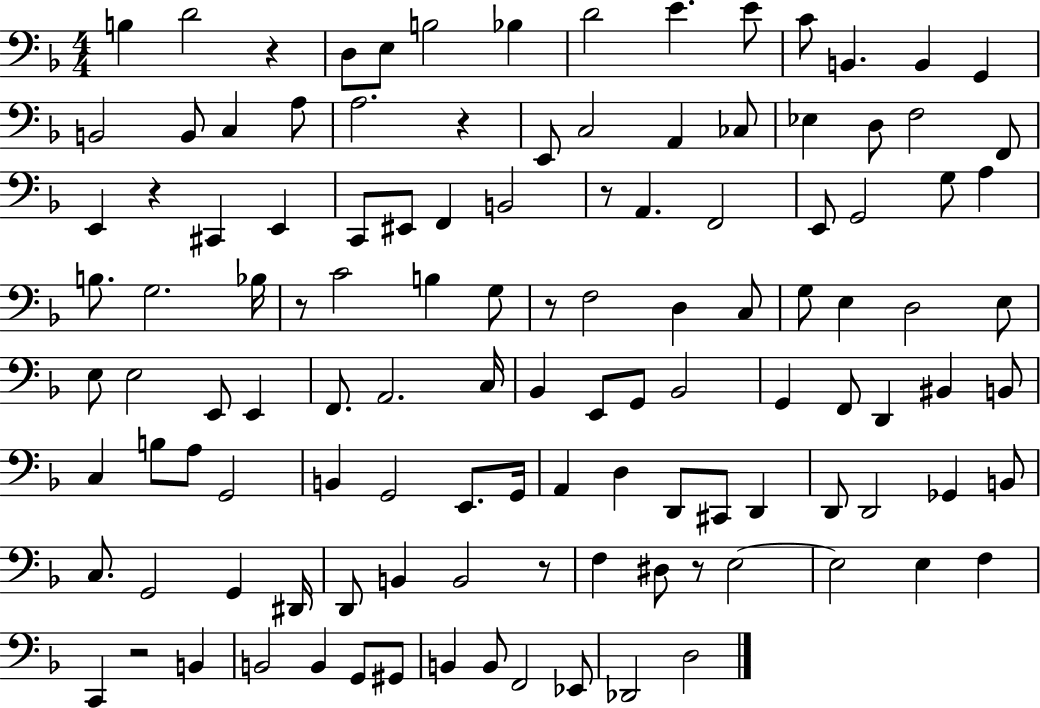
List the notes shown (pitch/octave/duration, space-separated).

B3/q D4/h R/q D3/e E3/e B3/h Bb3/q D4/h E4/q. E4/e C4/e B2/q. B2/q G2/q B2/h B2/e C3/q A3/e A3/h. R/q E2/e C3/h A2/q Cb3/e Eb3/q D3/e F3/h F2/e E2/q R/q C#2/q E2/q C2/e E#2/e F2/q B2/h R/e A2/q. F2/h E2/e G2/h G3/e A3/q B3/e. G3/h. Bb3/s R/e C4/h B3/q G3/e R/e F3/h D3/q C3/e G3/e E3/q D3/h E3/e E3/e E3/h E2/e E2/q F2/e. A2/h. C3/s Bb2/q E2/e G2/e Bb2/h G2/q F2/e D2/q B#2/q B2/e C3/q B3/e A3/e G2/h B2/q G2/h E2/e. G2/s A2/q D3/q D2/e C#2/e D2/q D2/e D2/h Gb2/q B2/e C3/e. G2/h G2/q D#2/s D2/e B2/q B2/h R/e F3/q D#3/e R/e E3/h E3/h E3/q F3/q C2/q R/h B2/q B2/h B2/q G2/e G#2/e B2/q B2/e F2/h Eb2/e Db2/h D3/h